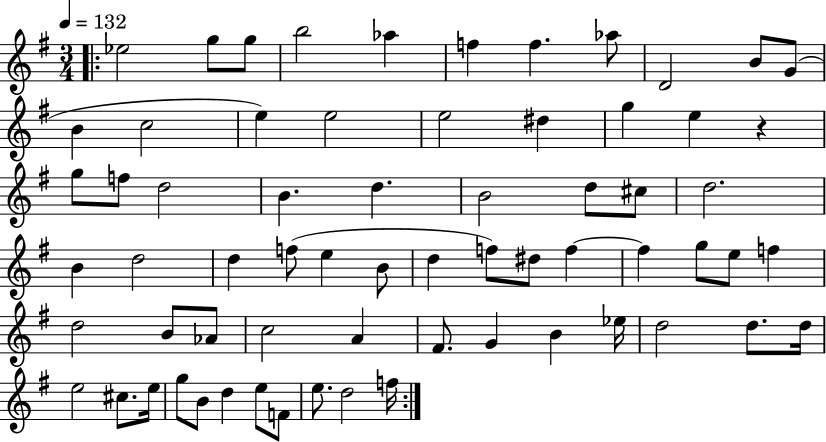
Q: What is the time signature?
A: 3/4